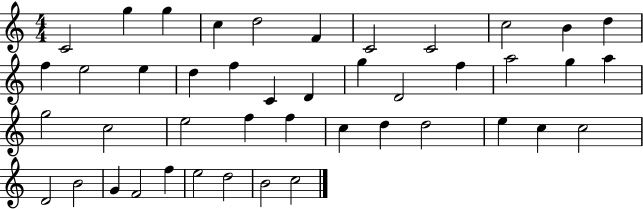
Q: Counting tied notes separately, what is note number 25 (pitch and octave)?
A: G5